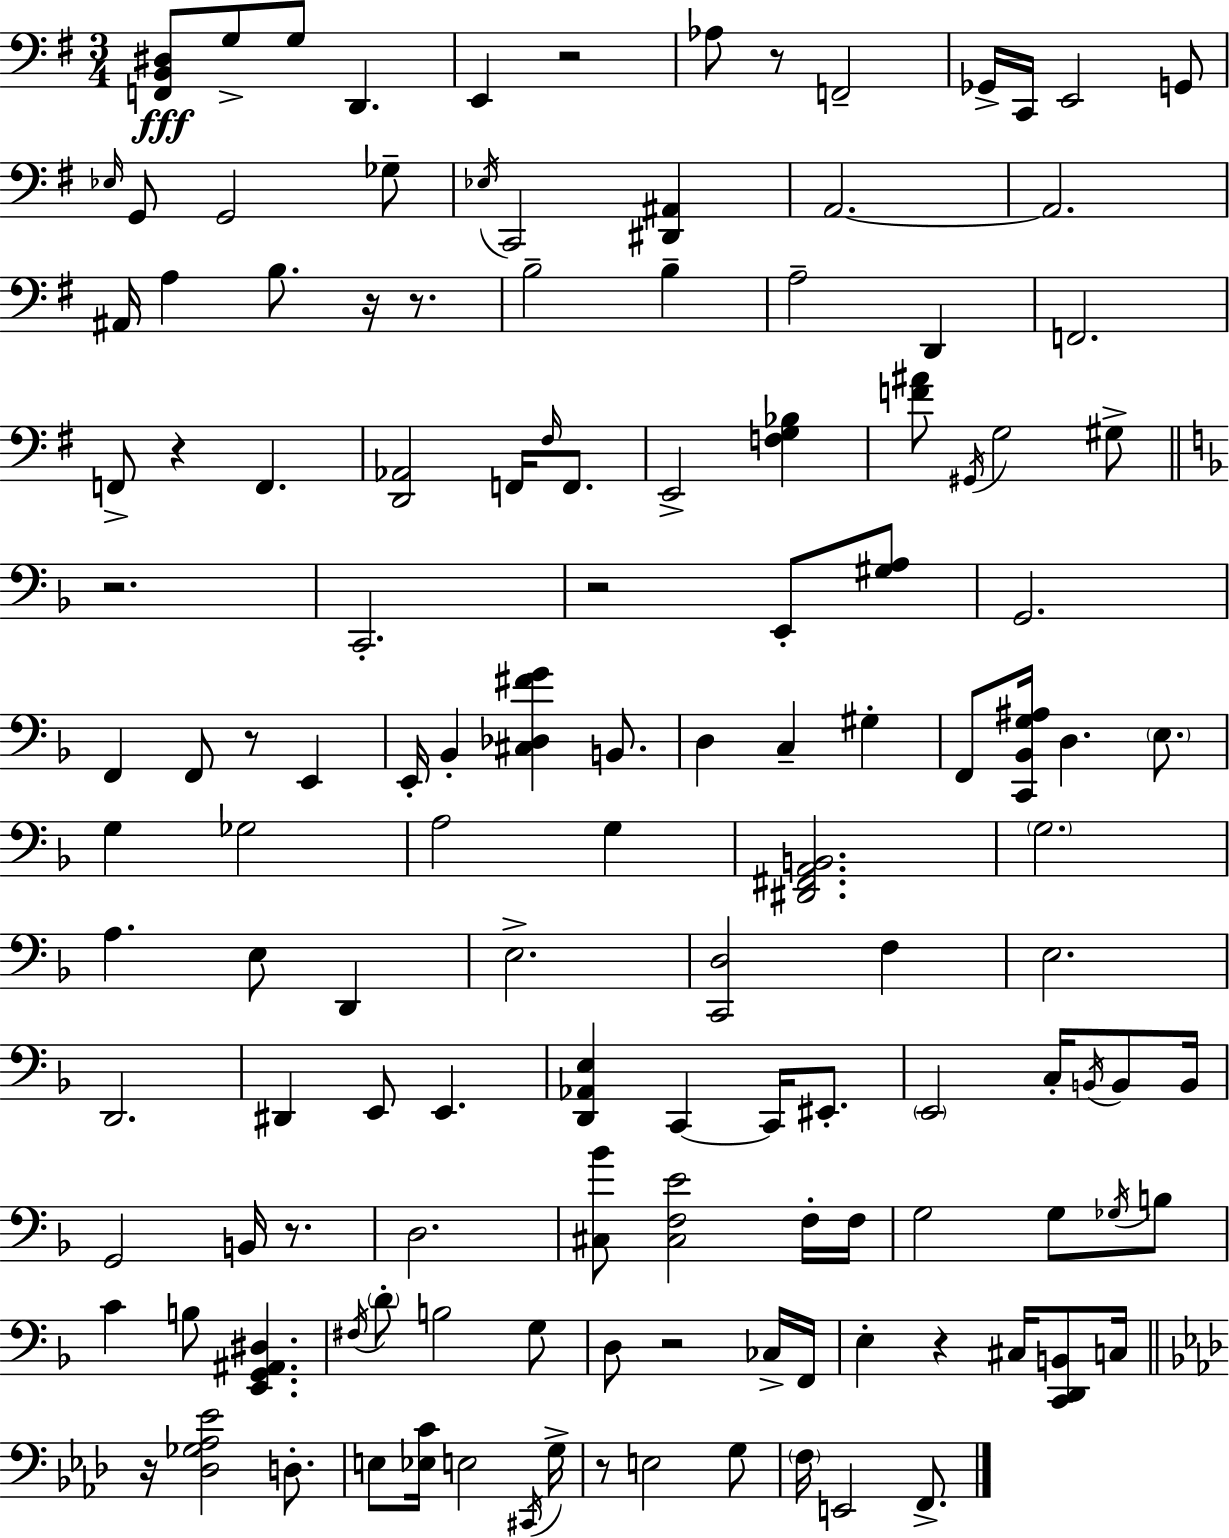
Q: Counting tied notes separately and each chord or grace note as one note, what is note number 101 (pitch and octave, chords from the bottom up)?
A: B3